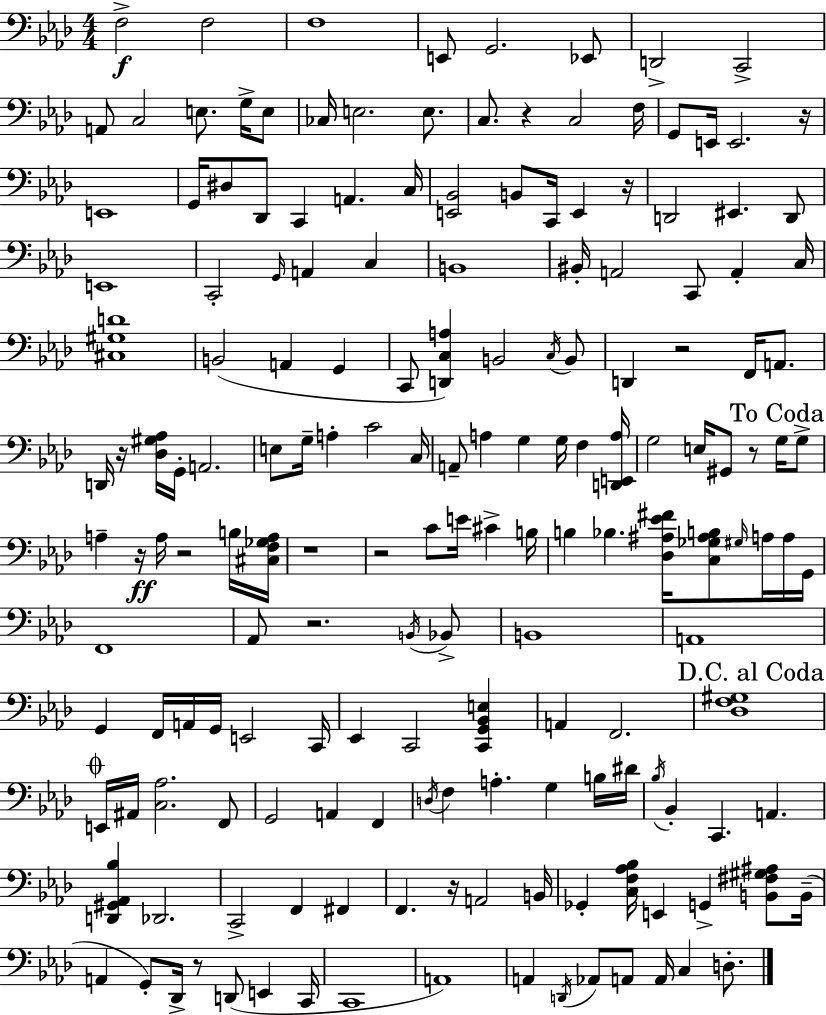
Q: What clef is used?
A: bass